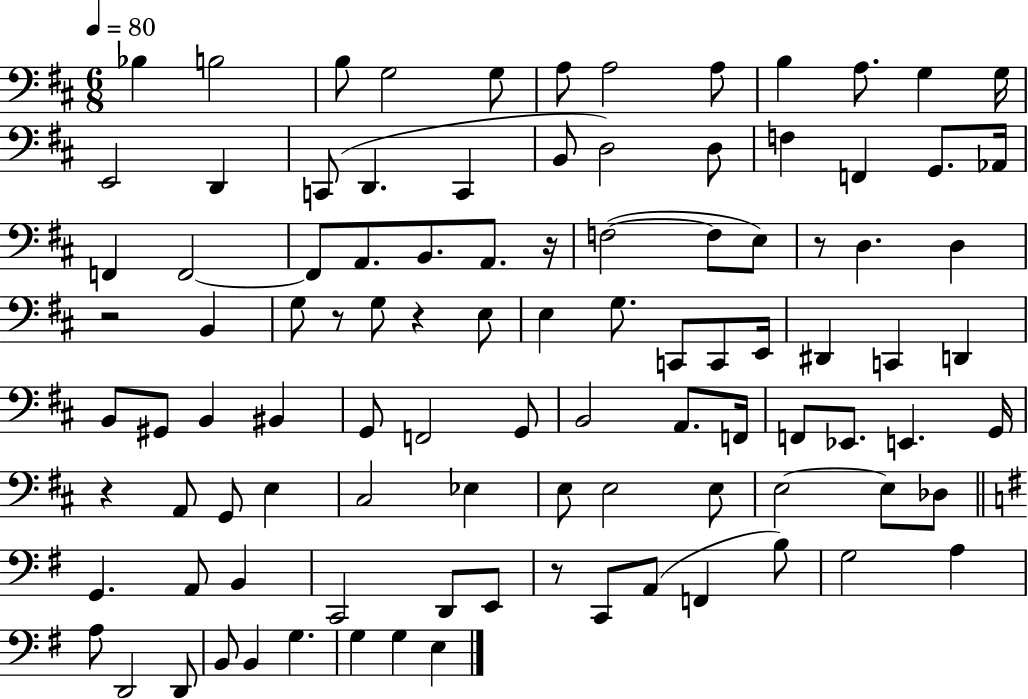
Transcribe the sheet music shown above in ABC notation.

X:1
T:
M:6/8
L:1/8
Q:1/4=80
K:D clef=bass
_B,2 =B,4 | B, G,4 G, | A, A,4 A, | B,2 A,3/2 G,2 G,/2 |
E,,4 D,,2 | (=C,, D,,3 =C,,2 | B,, D,4) D, | =F,2 =F,,2 G,,3/2 _A,,/2 |
=F,,2 =F,,4- | =F,, A,,3/2 B,,3/2 A,,3/2 z/2 | (=F,4- =F, E,) | z D,3 D,2 |
z4 B,,2 | G, z G, z2 E, | E,2 G,3/2 =C,, =C,, E,,/2 | ^D,,2 =C,,2 =D,,2 |
B,, ^G,, B,,2 ^B,,2 | G,, =F,,4 G,, | B,,4 A,,3/2 =F,,/2 | =F,, _E,,3/2 =E,,3 G,,/2 |
z2 A,, G,, E,2 | C,4 _E,2 | E, E,4 E, | E,4- E, _D, ||
K:G clef=bass
G,,3 A,, B,,2 | C,,4 D,, E,, | z C,, (A,, =F,,2 B,) | G,4 A,2 |
A, D,,4 D,, | B,, B,,2 G,3 | G,2 G,2 E,2 |]